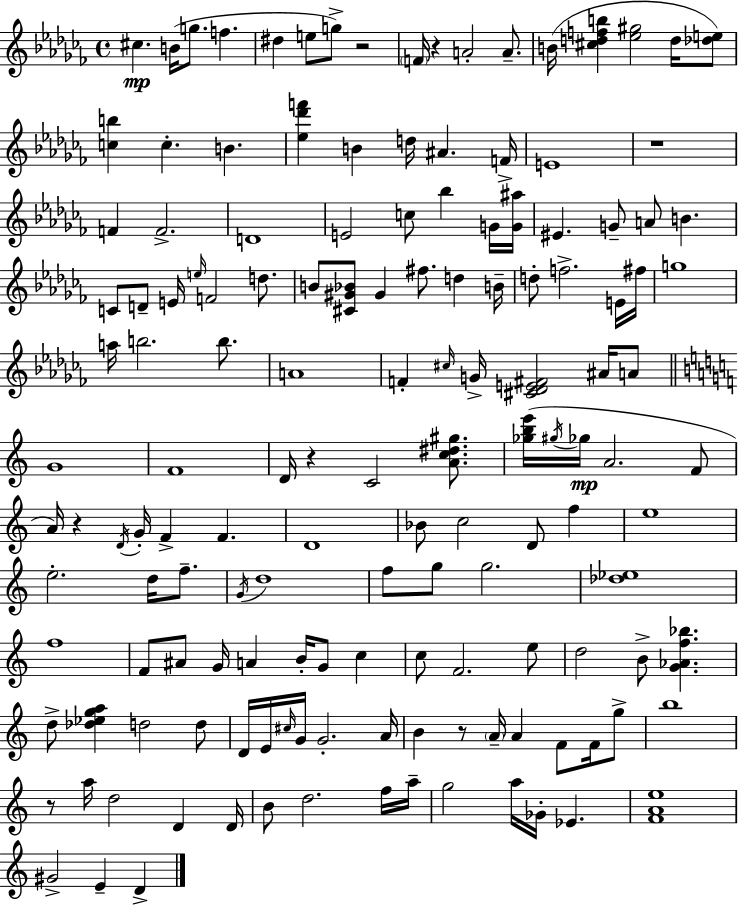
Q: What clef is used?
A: treble